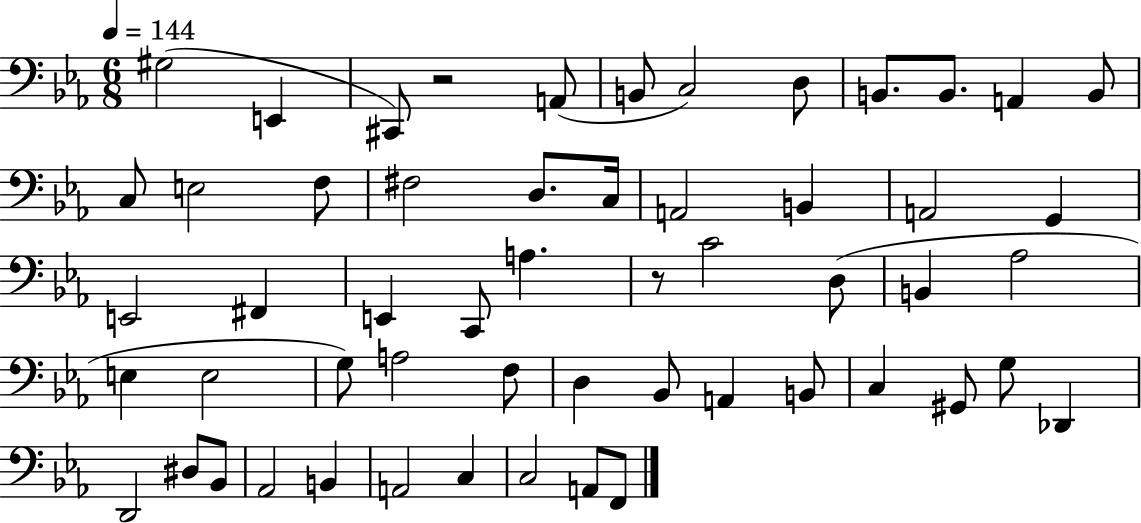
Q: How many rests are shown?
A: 2